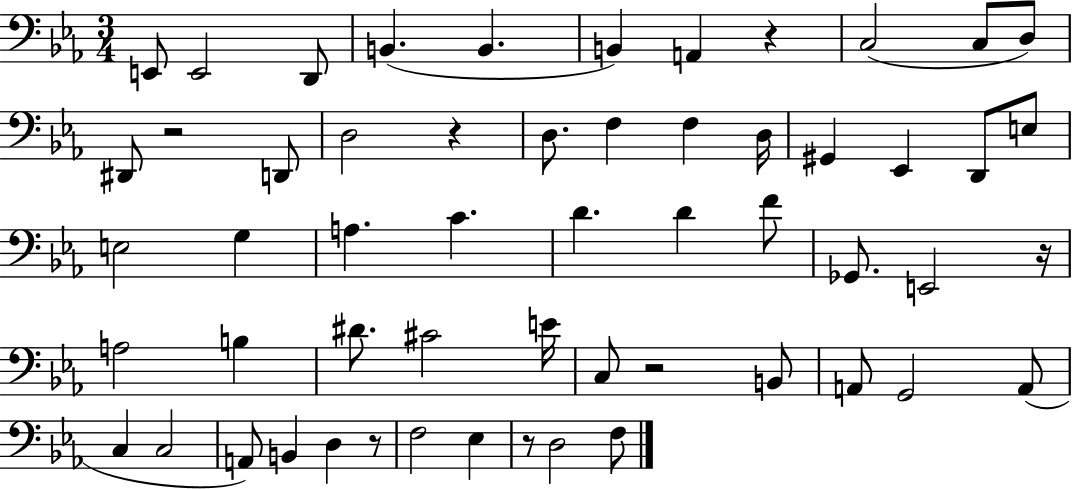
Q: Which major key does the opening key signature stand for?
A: Eb major